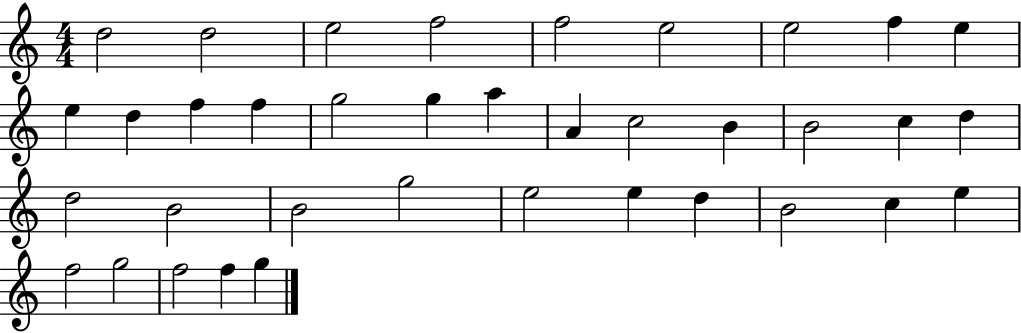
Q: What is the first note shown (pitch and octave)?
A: D5